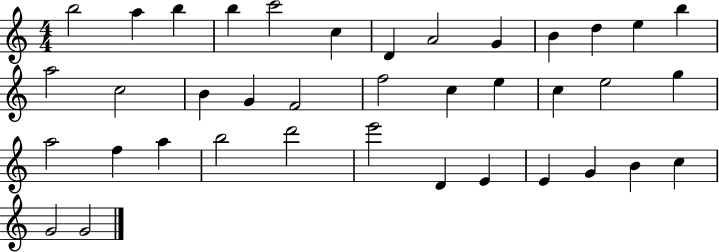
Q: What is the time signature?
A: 4/4